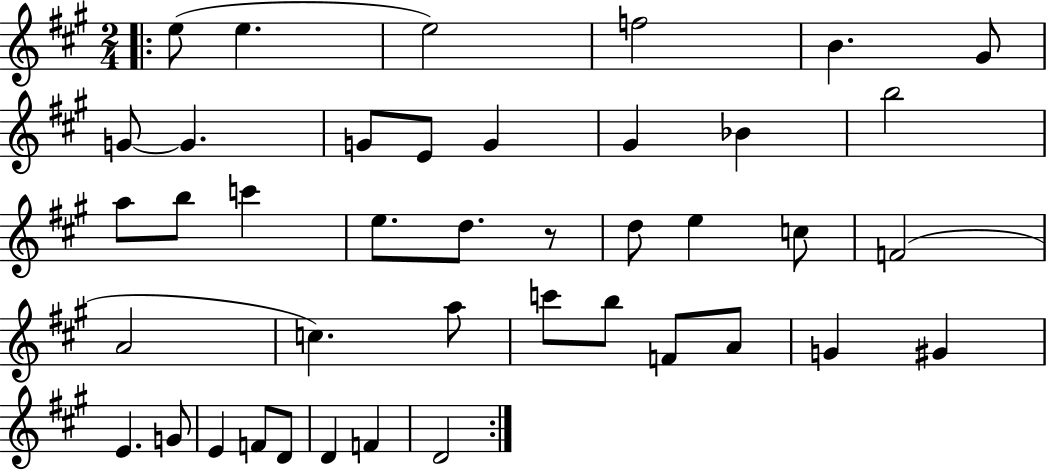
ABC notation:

X:1
T:
M:2/4
L:1/8
K:A
|: (e e3 | e4) | =f4 | B3 G |
=G- =G3 | =G E =G2 | G2 _B2 | b4 |
a b =c'2 | e3/2 d3/2 z | d e2 =c | (=F4 |
A4 | =c3) a | =c' b =F A | =G2 ^G2 |
E3 =G | E2 =F D | D2 =F2 | D4 :|